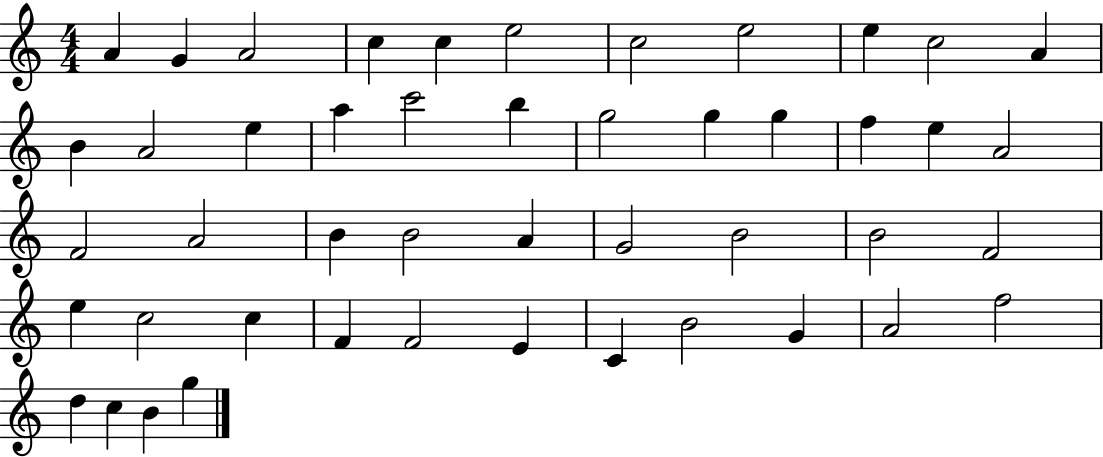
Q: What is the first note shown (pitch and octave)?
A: A4